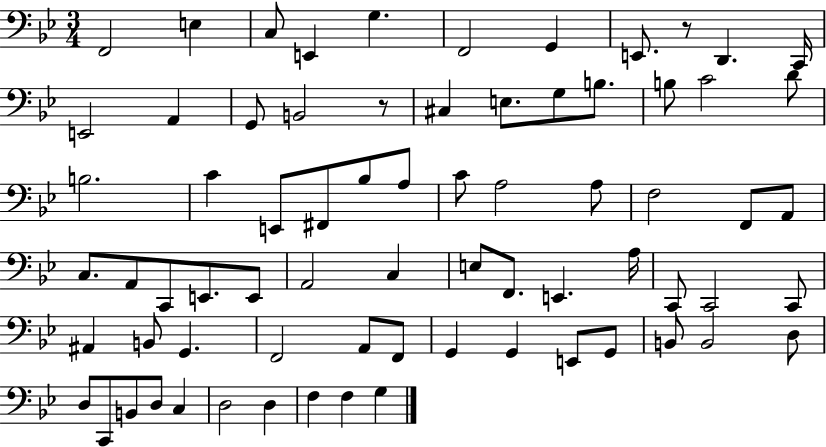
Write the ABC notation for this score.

X:1
T:
M:3/4
L:1/8
K:Bb clef=bass
F,,4 =E,2 | C, =E,,2 G,3 | F,,4 G,,2 | =E,,3/2 z D,,3 C,,/2 |
=E,,4 A,,2 | G,, =B,,4 z | ^C,2 =E,3/2 G, =B,3/2 | =B, C4 D |
=B,6 | C2 =E,, ^F,, B, A, | C A,4 A, | F,4 F,, A,, |
C,3/2 A,, C,, =E,,3/2 =E,, | A,,4 C,2 | =E, F,,3/2 =E,,3 A,/2 | C,, C,,4 C,, |
^A,,2 =B,, G,,3 | F,,4 A,, F,, | G,,2 G,,2 =E,, G,, | =B,, =B,,4 D, |
D, C,, =B,, D, C,2 | D,4 D,2 | F,2 F,2 G,2 |]